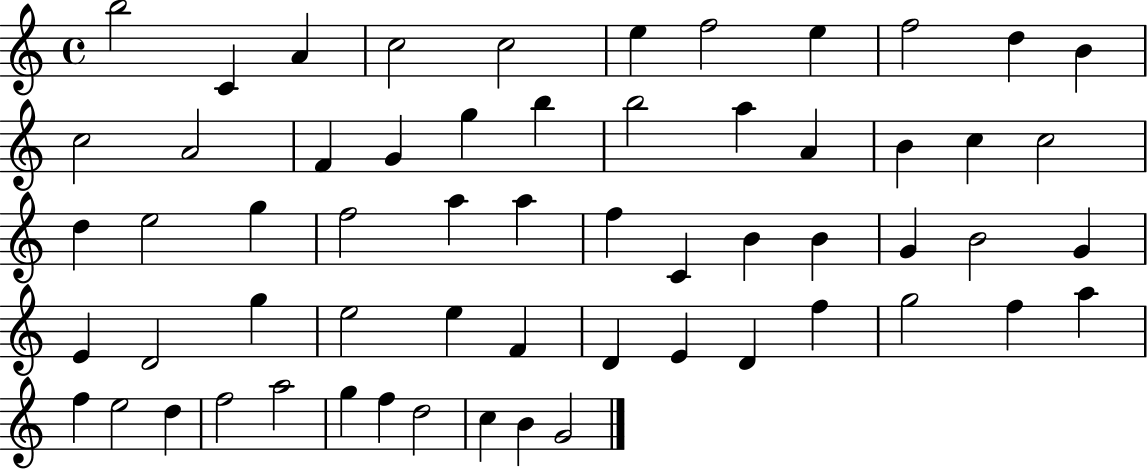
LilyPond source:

{
  \clef treble
  \time 4/4
  \defaultTimeSignature
  \key c \major
  b''2 c'4 a'4 | c''2 c''2 | e''4 f''2 e''4 | f''2 d''4 b'4 | \break c''2 a'2 | f'4 g'4 g''4 b''4 | b''2 a''4 a'4 | b'4 c''4 c''2 | \break d''4 e''2 g''4 | f''2 a''4 a''4 | f''4 c'4 b'4 b'4 | g'4 b'2 g'4 | \break e'4 d'2 g''4 | e''2 e''4 f'4 | d'4 e'4 d'4 f''4 | g''2 f''4 a''4 | \break f''4 e''2 d''4 | f''2 a''2 | g''4 f''4 d''2 | c''4 b'4 g'2 | \break \bar "|."
}